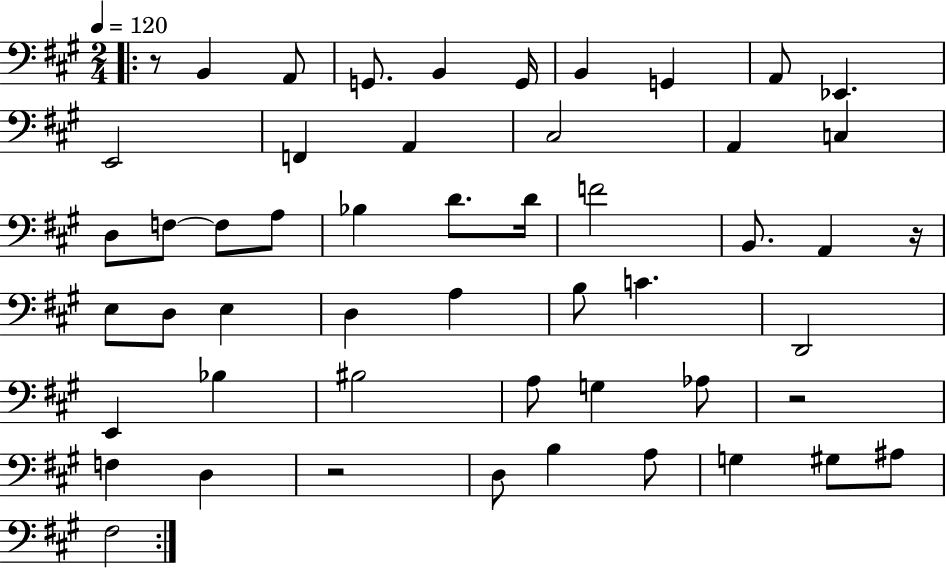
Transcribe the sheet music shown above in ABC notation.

X:1
T:
M:2/4
L:1/8
Q:1/4=120
K:A clef=bass
|: z B,,2 A,, | =G,,3/2 B,,2 =G,,/2 | B,,2 =G,,2 | A,, _E,,3 |
E,,4 | =F,,2 A,,2 | C,4 | A,,2 =C,2 |
D, =F,- =F, A, | _B,2 D3/2 D/2 | =F4 | B,,3/2 A,,2 z/2 |
E, D, E,2 | D,2 A,2 | B, =C3 | D,,4 |
E,,2 _B,2 | ^B,4 | A, =G,2 _A, | z4 |
=F,2 D,2 | z4 | D, B,2 A, | =G,2 ^G, ^A, |
F,4 :|